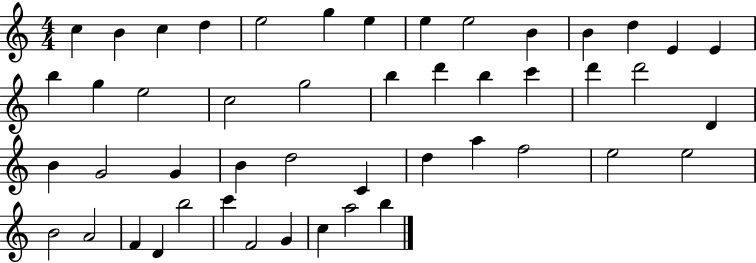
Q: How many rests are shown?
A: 0